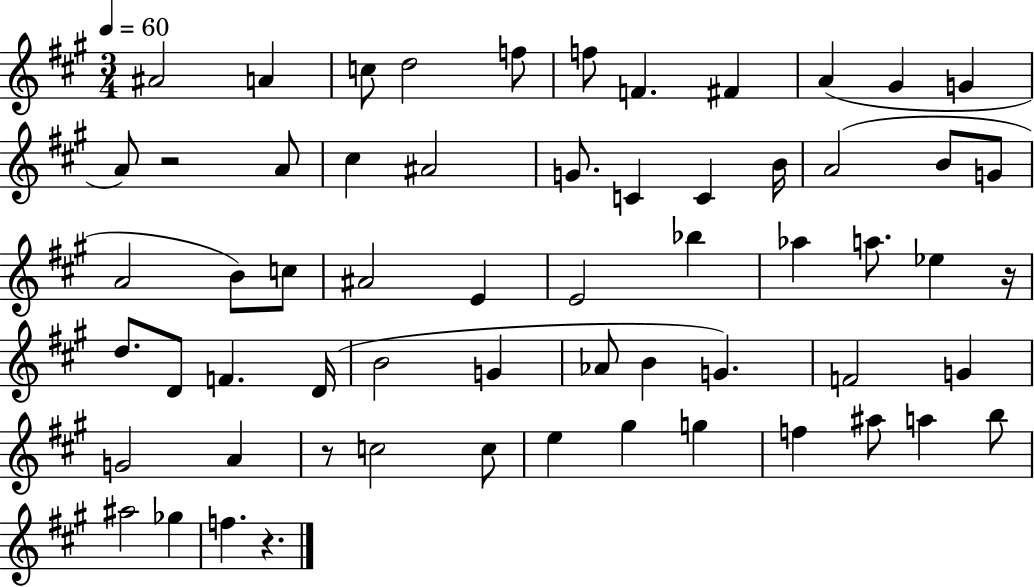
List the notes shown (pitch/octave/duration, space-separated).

A#4/h A4/q C5/e D5/h F5/e F5/e F4/q. F#4/q A4/q G#4/q G4/q A4/e R/h A4/e C#5/q A#4/h G4/e. C4/q C4/q B4/s A4/h B4/e G4/e A4/h B4/e C5/e A#4/h E4/q E4/h Bb5/q Ab5/q A5/e. Eb5/q R/s D5/e. D4/e F4/q. D4/s B4/h G4/q Ab4/e B4/q G4/q. F4/h G4/q G4/h A4/q R/e C5/h C5/e E5/q G#5/q G5/q F5/q A#5/e A5/q B5/e A#5/h Gb5/q F5/q. R/q.